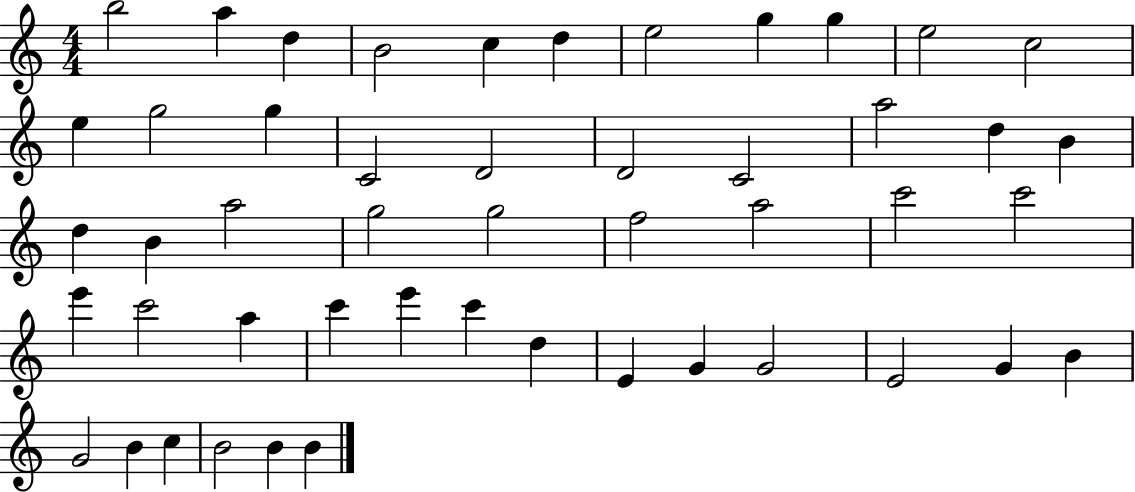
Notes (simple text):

B5/h A5/q D5/q B4/h C5/q D5/q E5/h G5/q G5/q E5/h C5/h E5/q G5/h G5/q C4/h D4/h D4/h C4/h A5/h D5/q B4/q D5/q B4/q A5/h G5/h G5/h F5/h A5/h C6/h C6/h E6/q C6/h A5/q C6/q E6/q C6/q D5/q E4/q G4/q G4/h E4/h G4/q B4/q G4/h B4/q C5/q B4/h B4/q B4/q